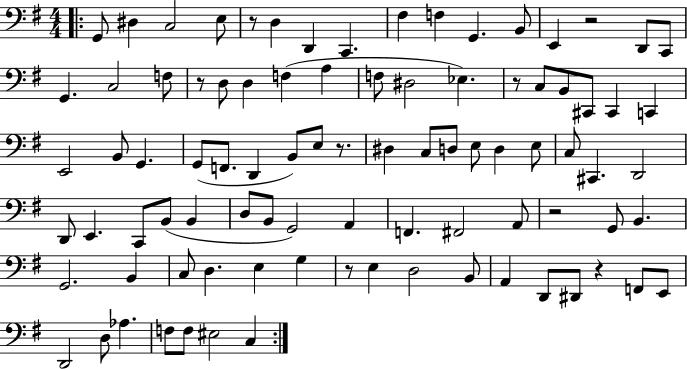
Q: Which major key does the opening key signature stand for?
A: G major